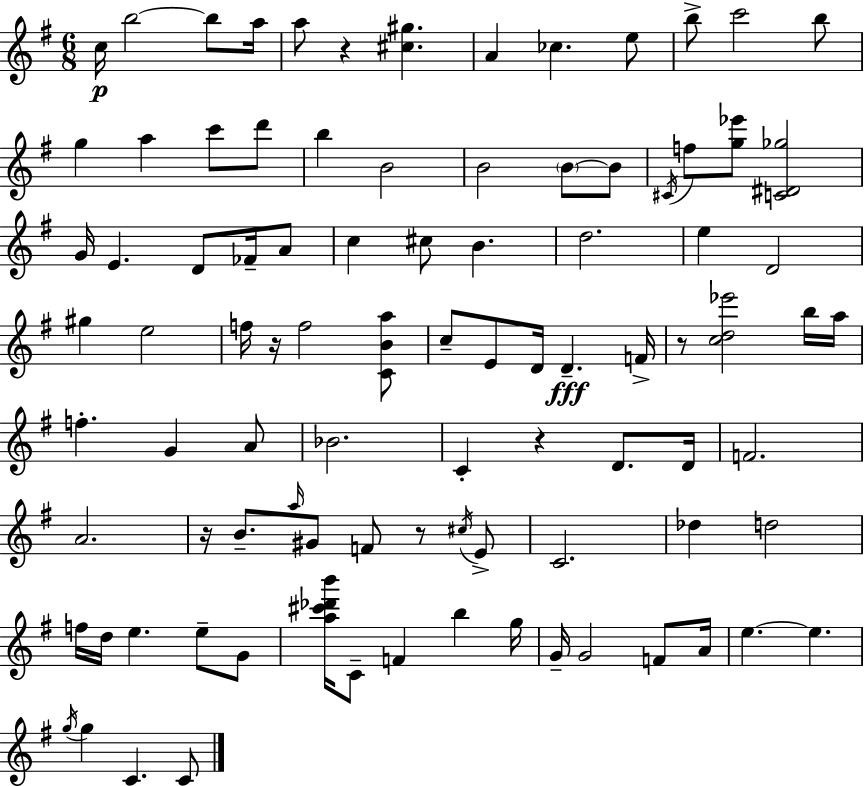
C5/s B5/h B5/e A5/s A5/e R/q [C#5,G#5]/q. A4/q Cb5/q. E5/e B5/e C6/h B5/e G5/q A5/q C6/e D6/e B5/q B4/h B4/h B4/e B4/e {C#4/s} F5/e [G5,Eb6]/e [C4,D#4,Gb5]/h G4/s E4/q. D4/e Fb4/s A4/e C5/q C#5/e B4/q. D5/h. E5/q D4/h G#5/q E5/h F5/s R/s F5/h [C4,B4,A5]/e C5/e E4/e D4/s D4/q. F4/s R/e [C5,D5,Eb6]/h B5/s A5/s F5/q. G4/q A4/e Bb4/h. C4/q R/q D4/e. D4/s F4/h. A4/h. R/s B4/e. {A5/s} G#4/e F4/e R/e {C#5/s} E4/e C4/h. Db5/q D5/h F5/s D5/s E5/q. E5/e G4/e [A5,C#6,Db6,B6]/s C4/e F4/q B5/q G5/s G4/s G4/h F4/e A4/s E5/q. E5/q. {G5/s} G5/q C4/q. C4/e